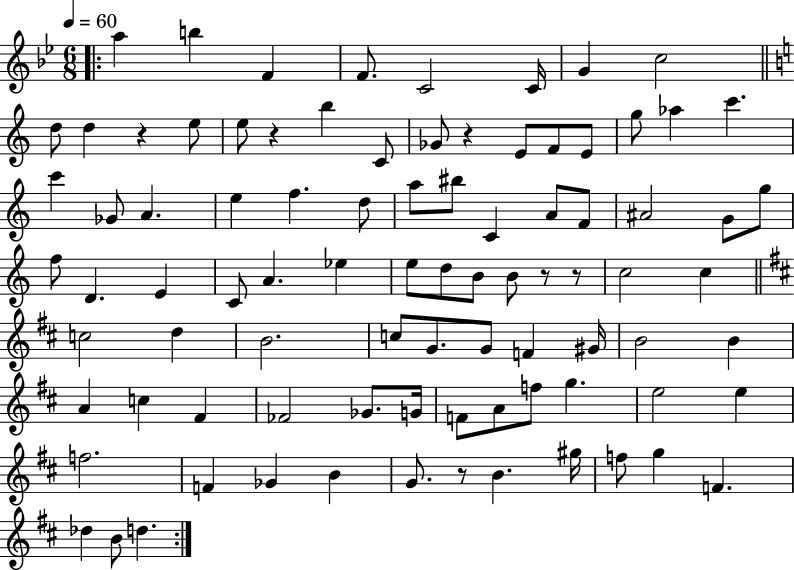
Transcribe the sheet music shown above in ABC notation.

X:1
T:
M:6/8
L:1/8
Q:1/4=60
K:Bb
|: a2 =b2 F2 | F3/2 C4 C/2 | G2 c4 ||
K:C
d d2 z2 e | e z2 b2 C | _G z2 E F E | g _a2 c'3 |
c'2 _G A3 | e2 f3 d | a ^b C2 A F | ^A4 G g |
f D3 E2 | C A3 _e2 | e d B B z z | c4 c2 ||
K:Bm
=c4 d2 | B6 | =c G3/2 G =F2 ^G/2 | B4 B2 |
A2 =c2 F2 | _F4 _G3/2 =G/2 | =F A =f g3 | e4 e2 |
=f6 | =F2 _G2 B2 | G3/2 z B3 ^g/2 | =f g2 =F3 |
_d2 B =d3 :|